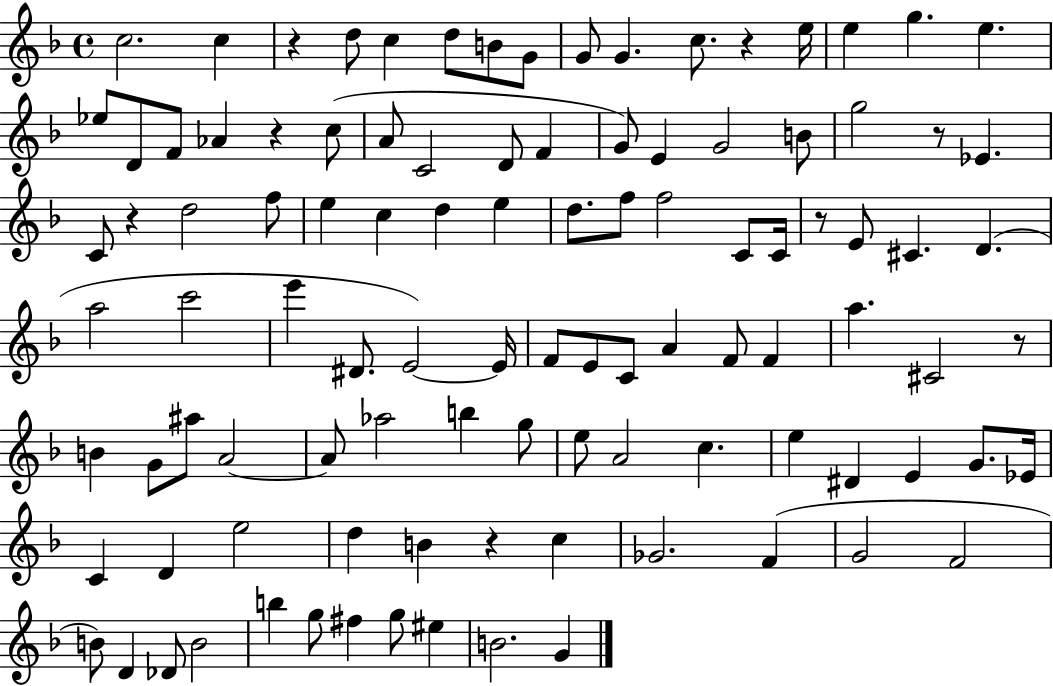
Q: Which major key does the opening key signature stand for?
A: F major